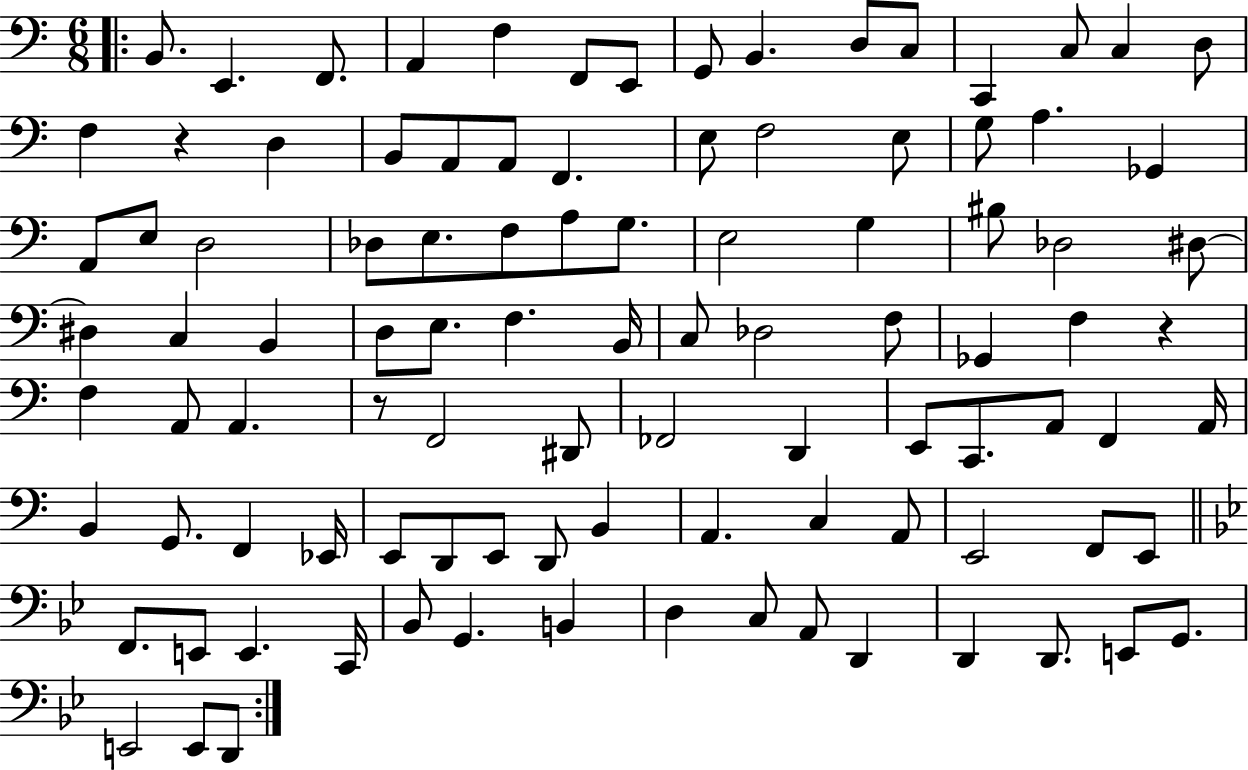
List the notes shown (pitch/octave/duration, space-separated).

B2/e. E2/q. F2/e. A2/q F3/q F2/e E2/e G2/e B2/q. D3/e C3/e C2/q C3/e C3/q D3/e F3/q R/q D3/q B2/e A2/e A2/e F2/q. E3/e F3/h E3/e G3/e A3/q. Gb2/q A2/e E3/e D3/h Db3/e E3/e. F3/e A3/e G3/e. E3/h G3/q B#3/e Db3/h D#3/e D#3/q C3/q B2/q D3/e E3/e. F3/q. B2/s C3/e Db3/h F3/e Gb2/q F3/q R/q F3/q A2/e A2/q. R/e F2/h D#2/e Fb2/h D2/q E2/e C2/e. A2/e F2/q A2/s B2/q G2/e. F2/q Eb2/s E2/e D2/e E2/e D2/e B2/q A2/q. C3/q A2/e E2/h F2/e E2/e F2/e. E2/e E2/q. C2/s Bb2/e G2/q. B2/q D3/q C3/e A2/e D2/q D2/q D2/e. E2/e G2/e. E2/h E2/e D2/e